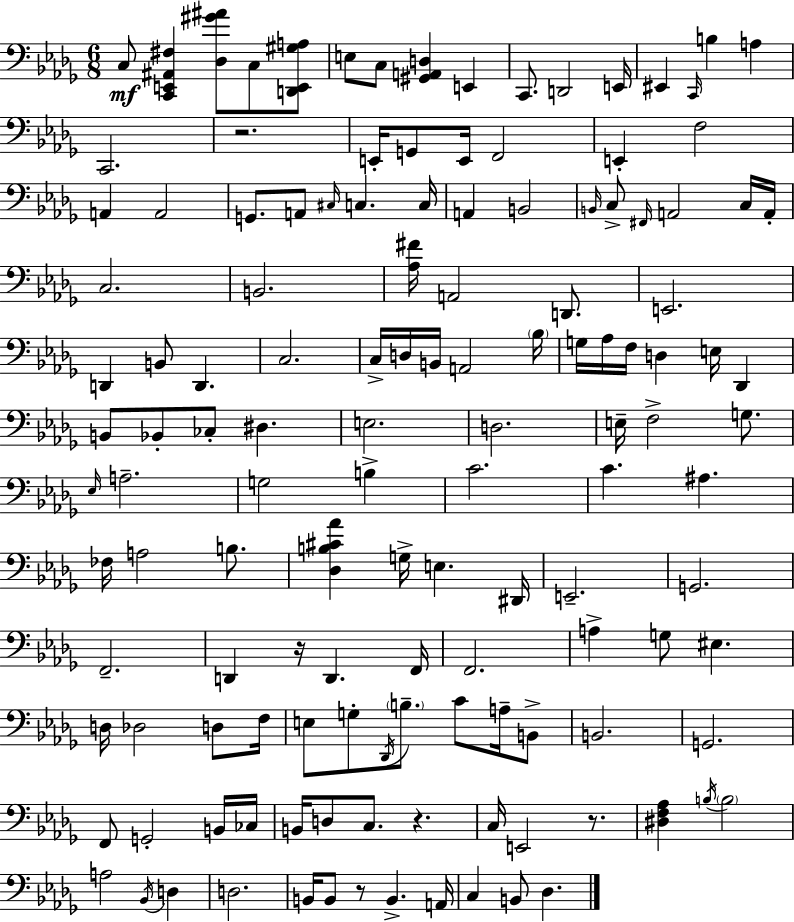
{
  \clef bass
  \numericTimeSignature
  \time 6/8
  \key bes \minor
  c8\mf <c, e, ais, fis>4 <des gis' ais'>8 c8 <d, e, gis a>8 | e8 c8 <gis, a, d>4 e,4 | c,8. d,2 e,16 | eis,4 \grace { c,16 } b4 a4 | \break c,2. | r2. | e,16-. g,8 e,16 f,2 | e,4-. f2 | \break a,4 a,2 | g,8. a,8 \grace { cis16 } c4. c16 | a,4 b,2 | \grace { b,16 } c8-> \grace { fis,16 } a,2 c16 a,16-. | \break c2. | b,2. | <aes fis'>16 a,2 d,8. | e,2. | \break d,4 b,8 d,4. | c2. | c16-> d16 b,16 a,2 \parenthesize bes16 | g16 aes16 f16 d4 e16 des,4 | \break b,8 bes,8-. ces8-. dis4. | e2. | d2. | e16-- f2-> g8. | \break \grace { ees16 } a2.-- | g2 b4-> | c'2. | c'4. ais4. | \break fes16 a2 b8. | <des b cis' aes'>4 g16-> e4. dis,16 | e,2.-- | g,2. | \break f,2.-- | d,4 r16 d,4. f,16 | f,2. | a4-> g8 eis4. | \break d16 des2 d8 f16 | e8 g8-. \acciaccatura { des,16 } \parenthesize b8.-- c'8 a16-- b,8-> | b,2. | g,2. | \break f,8 g,2-. b,16 ces16 | b,16 d8 c8. r4. | c16 e,2 r8. | <dis f aes>4 \acciaccatura { b16 } \parenthesize b2 | \break a2 \acciaccatura { bes,16 } d4 | d2. | b,16 b,8 r8 b,4.-> a,16 | c4 b,8 des4. | \break \bar "|."
}